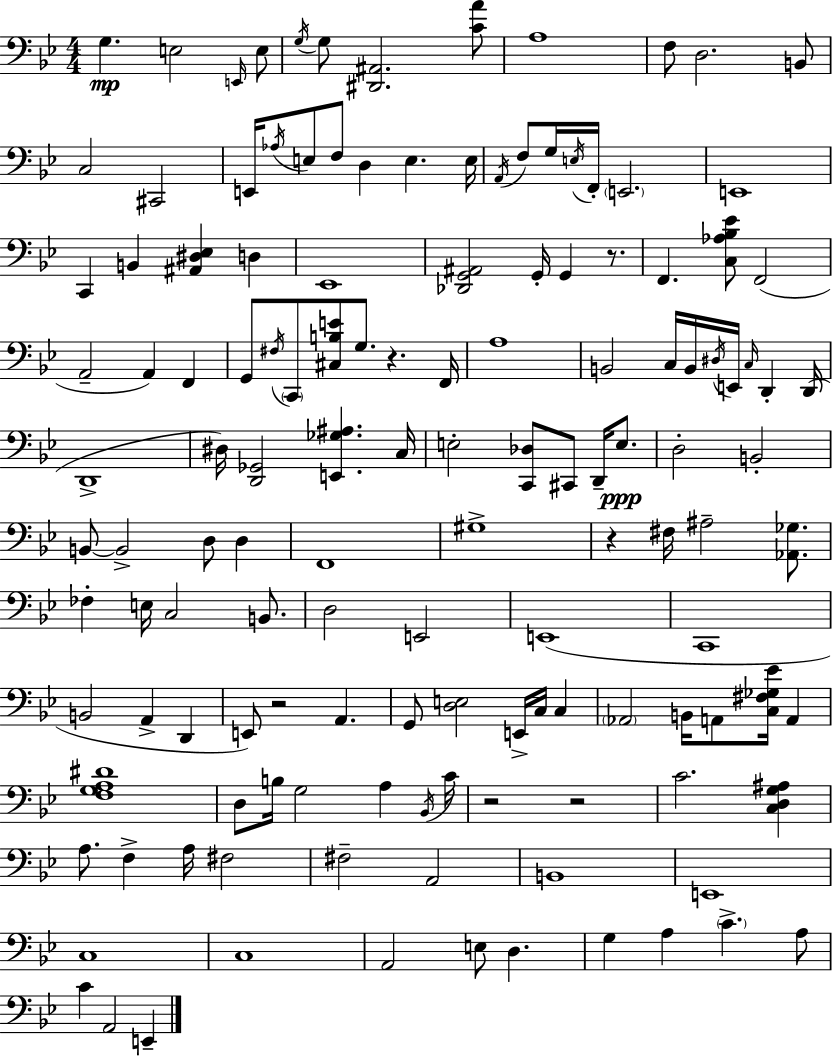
G3/q. E3/h {E2/s} E3/e {G3/s} G3/e [D#2,A#2]/h. [C4,A4]/e A3/w F3/e D3/h. B2/e C3/h C#2/h E2/s {Ab3/s} E3/e F3/e D3/q E3/q. E3/s {A2/s} F3/e G3/s {E3/s} F2/s E2/h. E2/w C2/q B2/q [A#2,D#3,Eb3]/q D3/q Eb2/w [Db2,G2,A#2]/h G2/s G2/q R/e. F2/q. [C3,Ab3,Bb3,Eb4]/e F2/h A2/h A2/q F2/q G2/e {F#3/s} C2/e [C#3,B3,E4]/e G3/e. R/q. F2/s A3/w B2/h C3/s B2/s {D#3/s} E2/s {C3/s} D2/q D2/s D2/w D#3/s [D2,Gb2]/h [E2,Gb3,A#3]/q. C3/s E3/h [C2,Db3]/e C#2/e D2/s E3/e. D3/h B2/h B2/e B2/h D3/e D3/q F2/w G#3/w R/q F#3/s A#3/h [Ab2,Gb3]/e. Fb3/q E3/s C3/h B2/e. D3/h E2/h E2/w C2/w B2/h A2/q D2/q E2/e R/h A2/q. G2/e [D3,E3]/h E2/s C3/s C3/q Ab2/h B2/s A2/e [C3,F#3,Gb3,Eb4]/s A2/q [F3,G3,A3,D#4]/w D3/e B3/s G3/h A3/q {Bb2/s} C4/s R/h R/h C4/h. [C3,D3,G3,A#3]/q A3/e. F3/q A3/s F#3/h F#3/h A2/h B2/w E2/w C3/w C3/w A2/h E3/e D3/q. G3/q A3/q C4/q. A3/e C4/q A2/h E2/q